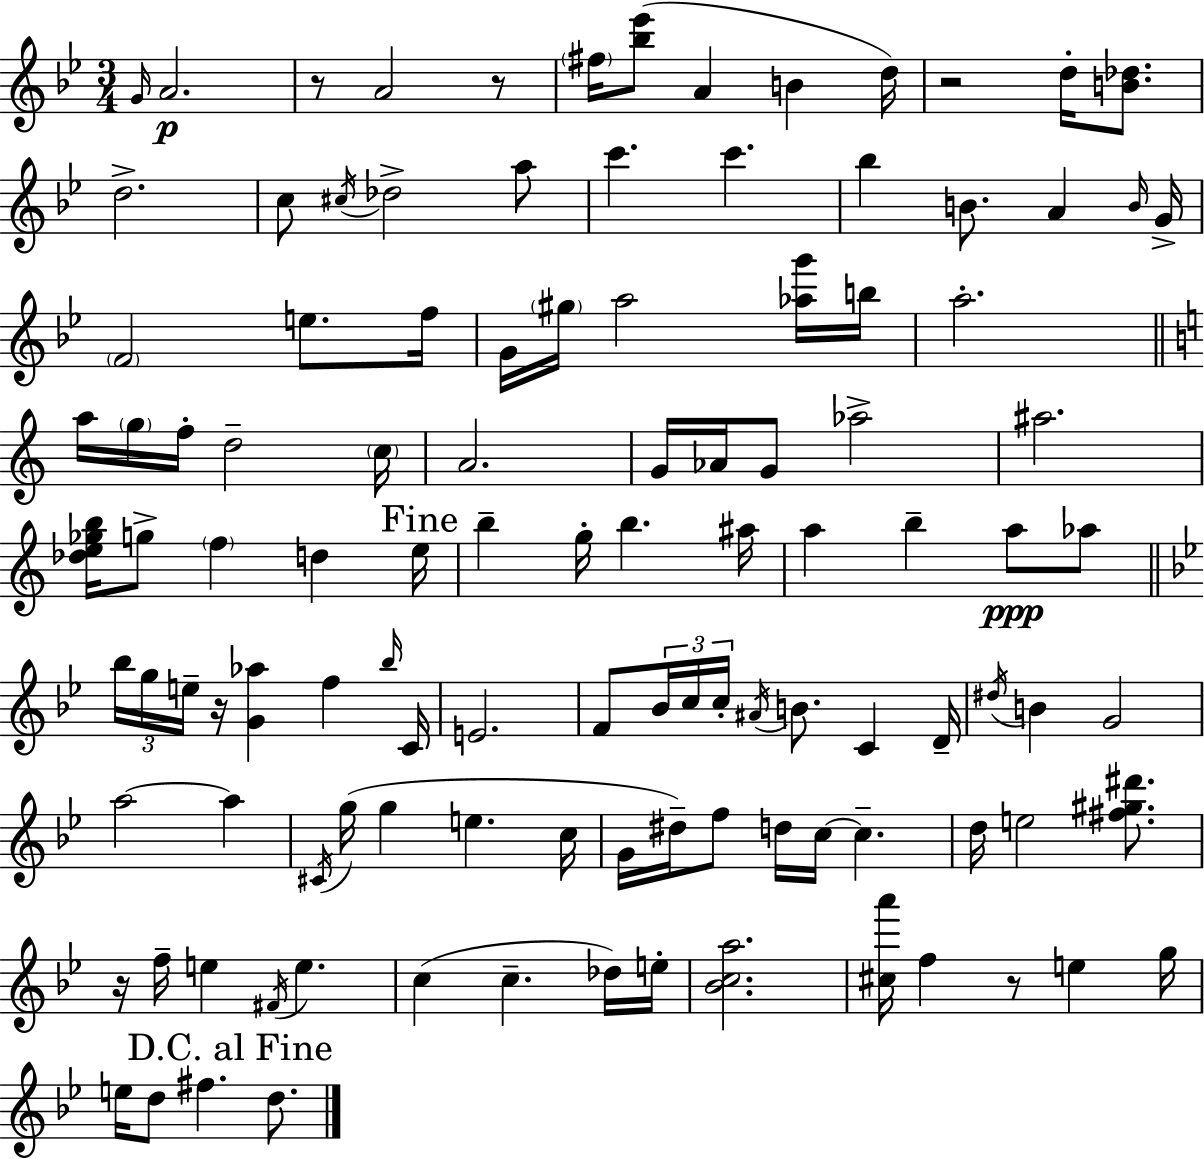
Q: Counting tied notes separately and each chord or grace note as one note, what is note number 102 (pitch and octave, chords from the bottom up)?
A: E5